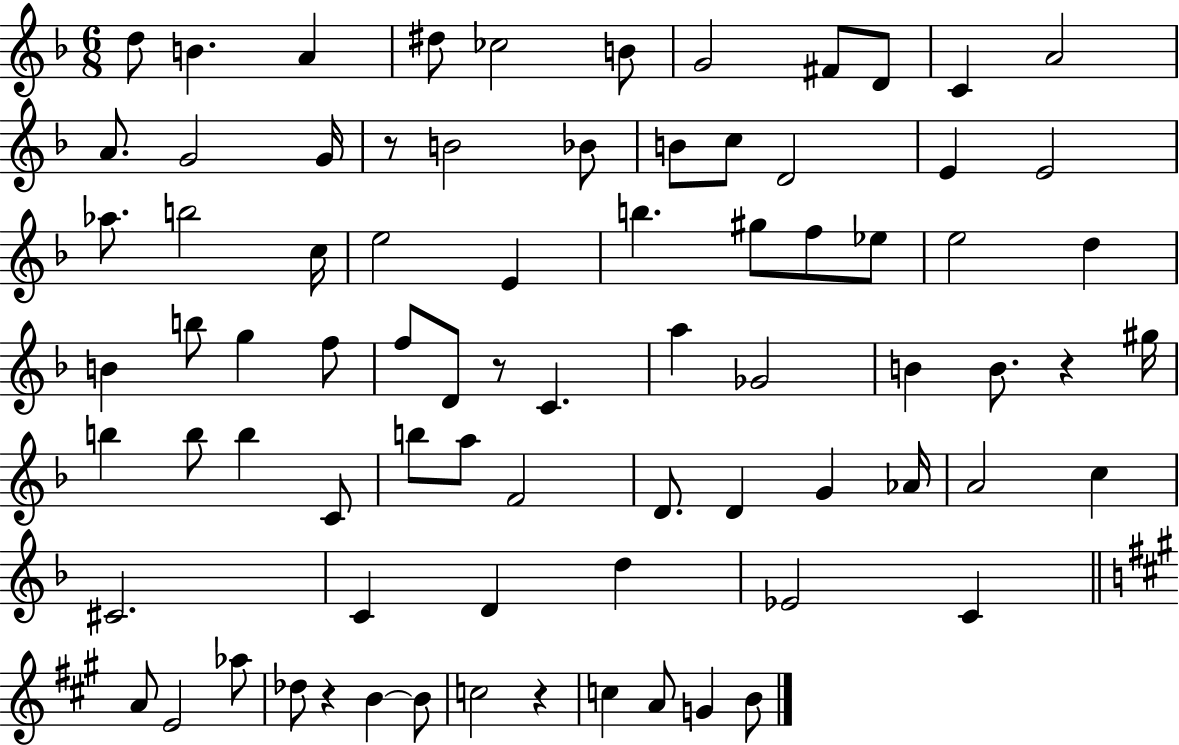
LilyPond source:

{
  \clef treble
  \numericTimeSignature
  \time 6/8
  \key f \major
  d''8 b'4. a'4 | dis''8 ces''2 b'8 | g'2 fis'8 d'8 | c'4 a'2 | \break a'8. g'2 g'16 | r8 b'2 bes'8 | b'8 c''8 d'2 | e'4 e'2 | \break aes''8. b''2 c''16 | e''2 e'4 | b''4. gis''8 f''8 ees''8 | e''2 d''4 | \break b'4 b''8 g''4 f''8 | f''8 d'8 r8 c'4. | a''4 ges'2 | b'4 b'8. r4 gis''16 | \break b''4 b''8 b''4 c'8 | b''8 a''8 f'2 | d'8. d'4 g'4 aes'16 | a'2 c''4 | \break cis'2. | c'4 d'4 d''4 | ees'2 c'4 | \bar "||" \break \key a \major a'8 e'2 aes''8 | des''8 r4 b'4~ b'8 | c''2 r4 | c''4 a'8 g'4 b'8 | \break \bar "|."
}